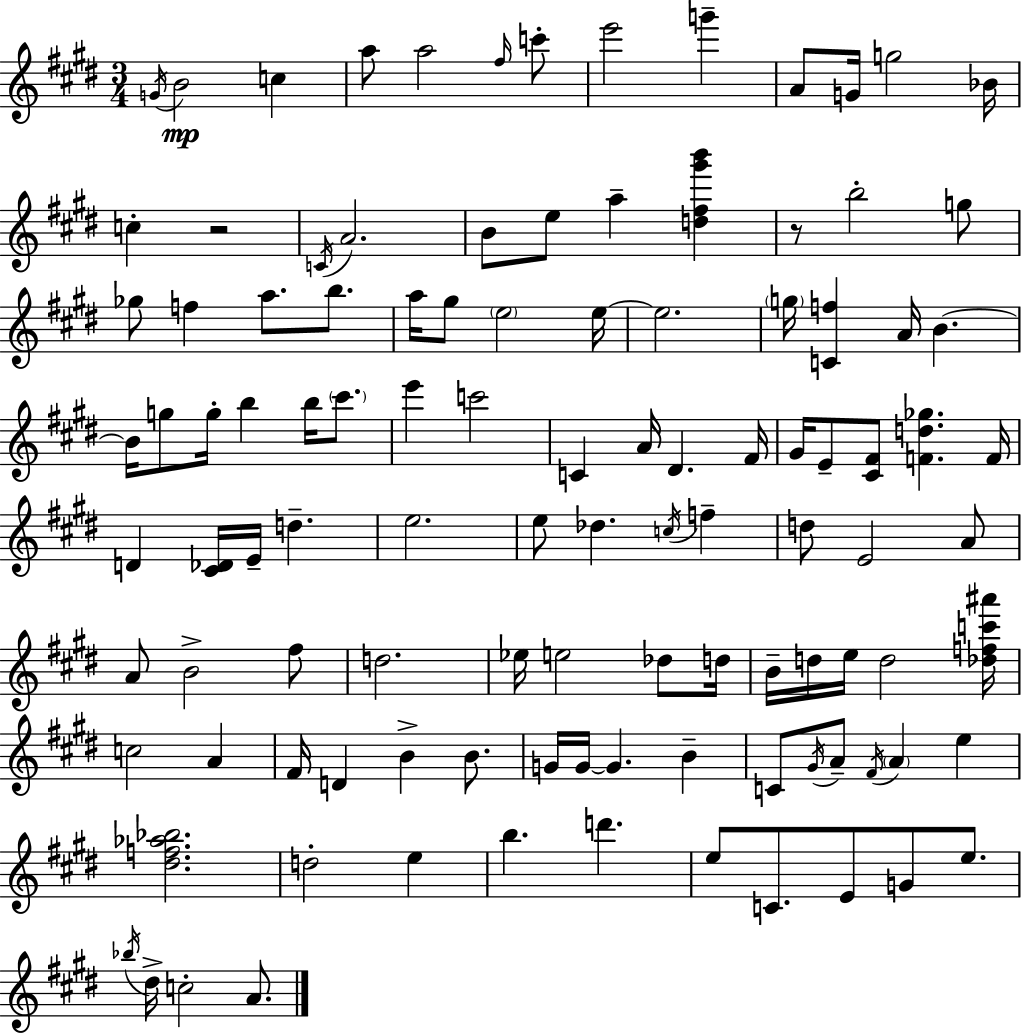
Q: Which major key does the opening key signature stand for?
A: E major